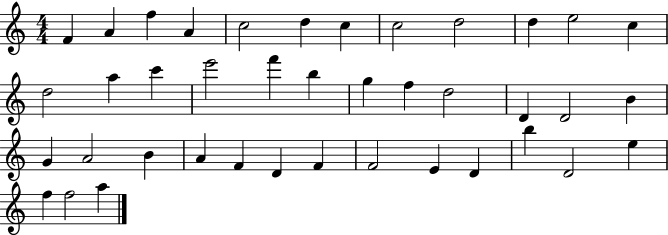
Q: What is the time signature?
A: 4/4